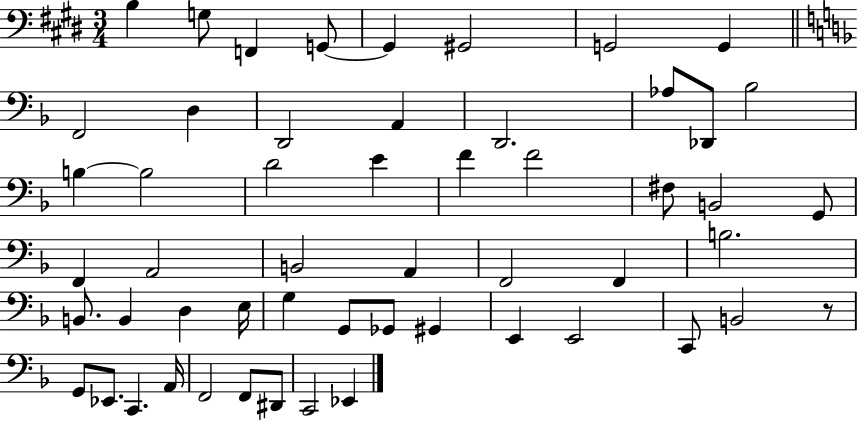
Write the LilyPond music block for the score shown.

{
  \clef bass
  \numericTimeSignature
  \time 3/4
  \key e \major
  b4 g8 f,4 g,8~ | g,4 gis,2 | g,2 g,4 | \bar "||" \break \key f \major f,2 d4 | d,2 a,4 | d,2. | aes8 des,8 bes2 | \break b4~ b2 | d'2 e'4 | f'4 f'2 | fis8 b,2 g,8 | \break f,4 a,2 | b,2 a,4 | f,2 f,4 | b2. | \break b,8. b,4 d4 e16 | g4 g,8 ges,8 gis,4 | e,4 e,2 | c,8 b,2 r8 | \break g,8 ees,8. c,4. a,16 | f,2 f,8 dis,8 | c,2 ees,4 | \bar "|."
}